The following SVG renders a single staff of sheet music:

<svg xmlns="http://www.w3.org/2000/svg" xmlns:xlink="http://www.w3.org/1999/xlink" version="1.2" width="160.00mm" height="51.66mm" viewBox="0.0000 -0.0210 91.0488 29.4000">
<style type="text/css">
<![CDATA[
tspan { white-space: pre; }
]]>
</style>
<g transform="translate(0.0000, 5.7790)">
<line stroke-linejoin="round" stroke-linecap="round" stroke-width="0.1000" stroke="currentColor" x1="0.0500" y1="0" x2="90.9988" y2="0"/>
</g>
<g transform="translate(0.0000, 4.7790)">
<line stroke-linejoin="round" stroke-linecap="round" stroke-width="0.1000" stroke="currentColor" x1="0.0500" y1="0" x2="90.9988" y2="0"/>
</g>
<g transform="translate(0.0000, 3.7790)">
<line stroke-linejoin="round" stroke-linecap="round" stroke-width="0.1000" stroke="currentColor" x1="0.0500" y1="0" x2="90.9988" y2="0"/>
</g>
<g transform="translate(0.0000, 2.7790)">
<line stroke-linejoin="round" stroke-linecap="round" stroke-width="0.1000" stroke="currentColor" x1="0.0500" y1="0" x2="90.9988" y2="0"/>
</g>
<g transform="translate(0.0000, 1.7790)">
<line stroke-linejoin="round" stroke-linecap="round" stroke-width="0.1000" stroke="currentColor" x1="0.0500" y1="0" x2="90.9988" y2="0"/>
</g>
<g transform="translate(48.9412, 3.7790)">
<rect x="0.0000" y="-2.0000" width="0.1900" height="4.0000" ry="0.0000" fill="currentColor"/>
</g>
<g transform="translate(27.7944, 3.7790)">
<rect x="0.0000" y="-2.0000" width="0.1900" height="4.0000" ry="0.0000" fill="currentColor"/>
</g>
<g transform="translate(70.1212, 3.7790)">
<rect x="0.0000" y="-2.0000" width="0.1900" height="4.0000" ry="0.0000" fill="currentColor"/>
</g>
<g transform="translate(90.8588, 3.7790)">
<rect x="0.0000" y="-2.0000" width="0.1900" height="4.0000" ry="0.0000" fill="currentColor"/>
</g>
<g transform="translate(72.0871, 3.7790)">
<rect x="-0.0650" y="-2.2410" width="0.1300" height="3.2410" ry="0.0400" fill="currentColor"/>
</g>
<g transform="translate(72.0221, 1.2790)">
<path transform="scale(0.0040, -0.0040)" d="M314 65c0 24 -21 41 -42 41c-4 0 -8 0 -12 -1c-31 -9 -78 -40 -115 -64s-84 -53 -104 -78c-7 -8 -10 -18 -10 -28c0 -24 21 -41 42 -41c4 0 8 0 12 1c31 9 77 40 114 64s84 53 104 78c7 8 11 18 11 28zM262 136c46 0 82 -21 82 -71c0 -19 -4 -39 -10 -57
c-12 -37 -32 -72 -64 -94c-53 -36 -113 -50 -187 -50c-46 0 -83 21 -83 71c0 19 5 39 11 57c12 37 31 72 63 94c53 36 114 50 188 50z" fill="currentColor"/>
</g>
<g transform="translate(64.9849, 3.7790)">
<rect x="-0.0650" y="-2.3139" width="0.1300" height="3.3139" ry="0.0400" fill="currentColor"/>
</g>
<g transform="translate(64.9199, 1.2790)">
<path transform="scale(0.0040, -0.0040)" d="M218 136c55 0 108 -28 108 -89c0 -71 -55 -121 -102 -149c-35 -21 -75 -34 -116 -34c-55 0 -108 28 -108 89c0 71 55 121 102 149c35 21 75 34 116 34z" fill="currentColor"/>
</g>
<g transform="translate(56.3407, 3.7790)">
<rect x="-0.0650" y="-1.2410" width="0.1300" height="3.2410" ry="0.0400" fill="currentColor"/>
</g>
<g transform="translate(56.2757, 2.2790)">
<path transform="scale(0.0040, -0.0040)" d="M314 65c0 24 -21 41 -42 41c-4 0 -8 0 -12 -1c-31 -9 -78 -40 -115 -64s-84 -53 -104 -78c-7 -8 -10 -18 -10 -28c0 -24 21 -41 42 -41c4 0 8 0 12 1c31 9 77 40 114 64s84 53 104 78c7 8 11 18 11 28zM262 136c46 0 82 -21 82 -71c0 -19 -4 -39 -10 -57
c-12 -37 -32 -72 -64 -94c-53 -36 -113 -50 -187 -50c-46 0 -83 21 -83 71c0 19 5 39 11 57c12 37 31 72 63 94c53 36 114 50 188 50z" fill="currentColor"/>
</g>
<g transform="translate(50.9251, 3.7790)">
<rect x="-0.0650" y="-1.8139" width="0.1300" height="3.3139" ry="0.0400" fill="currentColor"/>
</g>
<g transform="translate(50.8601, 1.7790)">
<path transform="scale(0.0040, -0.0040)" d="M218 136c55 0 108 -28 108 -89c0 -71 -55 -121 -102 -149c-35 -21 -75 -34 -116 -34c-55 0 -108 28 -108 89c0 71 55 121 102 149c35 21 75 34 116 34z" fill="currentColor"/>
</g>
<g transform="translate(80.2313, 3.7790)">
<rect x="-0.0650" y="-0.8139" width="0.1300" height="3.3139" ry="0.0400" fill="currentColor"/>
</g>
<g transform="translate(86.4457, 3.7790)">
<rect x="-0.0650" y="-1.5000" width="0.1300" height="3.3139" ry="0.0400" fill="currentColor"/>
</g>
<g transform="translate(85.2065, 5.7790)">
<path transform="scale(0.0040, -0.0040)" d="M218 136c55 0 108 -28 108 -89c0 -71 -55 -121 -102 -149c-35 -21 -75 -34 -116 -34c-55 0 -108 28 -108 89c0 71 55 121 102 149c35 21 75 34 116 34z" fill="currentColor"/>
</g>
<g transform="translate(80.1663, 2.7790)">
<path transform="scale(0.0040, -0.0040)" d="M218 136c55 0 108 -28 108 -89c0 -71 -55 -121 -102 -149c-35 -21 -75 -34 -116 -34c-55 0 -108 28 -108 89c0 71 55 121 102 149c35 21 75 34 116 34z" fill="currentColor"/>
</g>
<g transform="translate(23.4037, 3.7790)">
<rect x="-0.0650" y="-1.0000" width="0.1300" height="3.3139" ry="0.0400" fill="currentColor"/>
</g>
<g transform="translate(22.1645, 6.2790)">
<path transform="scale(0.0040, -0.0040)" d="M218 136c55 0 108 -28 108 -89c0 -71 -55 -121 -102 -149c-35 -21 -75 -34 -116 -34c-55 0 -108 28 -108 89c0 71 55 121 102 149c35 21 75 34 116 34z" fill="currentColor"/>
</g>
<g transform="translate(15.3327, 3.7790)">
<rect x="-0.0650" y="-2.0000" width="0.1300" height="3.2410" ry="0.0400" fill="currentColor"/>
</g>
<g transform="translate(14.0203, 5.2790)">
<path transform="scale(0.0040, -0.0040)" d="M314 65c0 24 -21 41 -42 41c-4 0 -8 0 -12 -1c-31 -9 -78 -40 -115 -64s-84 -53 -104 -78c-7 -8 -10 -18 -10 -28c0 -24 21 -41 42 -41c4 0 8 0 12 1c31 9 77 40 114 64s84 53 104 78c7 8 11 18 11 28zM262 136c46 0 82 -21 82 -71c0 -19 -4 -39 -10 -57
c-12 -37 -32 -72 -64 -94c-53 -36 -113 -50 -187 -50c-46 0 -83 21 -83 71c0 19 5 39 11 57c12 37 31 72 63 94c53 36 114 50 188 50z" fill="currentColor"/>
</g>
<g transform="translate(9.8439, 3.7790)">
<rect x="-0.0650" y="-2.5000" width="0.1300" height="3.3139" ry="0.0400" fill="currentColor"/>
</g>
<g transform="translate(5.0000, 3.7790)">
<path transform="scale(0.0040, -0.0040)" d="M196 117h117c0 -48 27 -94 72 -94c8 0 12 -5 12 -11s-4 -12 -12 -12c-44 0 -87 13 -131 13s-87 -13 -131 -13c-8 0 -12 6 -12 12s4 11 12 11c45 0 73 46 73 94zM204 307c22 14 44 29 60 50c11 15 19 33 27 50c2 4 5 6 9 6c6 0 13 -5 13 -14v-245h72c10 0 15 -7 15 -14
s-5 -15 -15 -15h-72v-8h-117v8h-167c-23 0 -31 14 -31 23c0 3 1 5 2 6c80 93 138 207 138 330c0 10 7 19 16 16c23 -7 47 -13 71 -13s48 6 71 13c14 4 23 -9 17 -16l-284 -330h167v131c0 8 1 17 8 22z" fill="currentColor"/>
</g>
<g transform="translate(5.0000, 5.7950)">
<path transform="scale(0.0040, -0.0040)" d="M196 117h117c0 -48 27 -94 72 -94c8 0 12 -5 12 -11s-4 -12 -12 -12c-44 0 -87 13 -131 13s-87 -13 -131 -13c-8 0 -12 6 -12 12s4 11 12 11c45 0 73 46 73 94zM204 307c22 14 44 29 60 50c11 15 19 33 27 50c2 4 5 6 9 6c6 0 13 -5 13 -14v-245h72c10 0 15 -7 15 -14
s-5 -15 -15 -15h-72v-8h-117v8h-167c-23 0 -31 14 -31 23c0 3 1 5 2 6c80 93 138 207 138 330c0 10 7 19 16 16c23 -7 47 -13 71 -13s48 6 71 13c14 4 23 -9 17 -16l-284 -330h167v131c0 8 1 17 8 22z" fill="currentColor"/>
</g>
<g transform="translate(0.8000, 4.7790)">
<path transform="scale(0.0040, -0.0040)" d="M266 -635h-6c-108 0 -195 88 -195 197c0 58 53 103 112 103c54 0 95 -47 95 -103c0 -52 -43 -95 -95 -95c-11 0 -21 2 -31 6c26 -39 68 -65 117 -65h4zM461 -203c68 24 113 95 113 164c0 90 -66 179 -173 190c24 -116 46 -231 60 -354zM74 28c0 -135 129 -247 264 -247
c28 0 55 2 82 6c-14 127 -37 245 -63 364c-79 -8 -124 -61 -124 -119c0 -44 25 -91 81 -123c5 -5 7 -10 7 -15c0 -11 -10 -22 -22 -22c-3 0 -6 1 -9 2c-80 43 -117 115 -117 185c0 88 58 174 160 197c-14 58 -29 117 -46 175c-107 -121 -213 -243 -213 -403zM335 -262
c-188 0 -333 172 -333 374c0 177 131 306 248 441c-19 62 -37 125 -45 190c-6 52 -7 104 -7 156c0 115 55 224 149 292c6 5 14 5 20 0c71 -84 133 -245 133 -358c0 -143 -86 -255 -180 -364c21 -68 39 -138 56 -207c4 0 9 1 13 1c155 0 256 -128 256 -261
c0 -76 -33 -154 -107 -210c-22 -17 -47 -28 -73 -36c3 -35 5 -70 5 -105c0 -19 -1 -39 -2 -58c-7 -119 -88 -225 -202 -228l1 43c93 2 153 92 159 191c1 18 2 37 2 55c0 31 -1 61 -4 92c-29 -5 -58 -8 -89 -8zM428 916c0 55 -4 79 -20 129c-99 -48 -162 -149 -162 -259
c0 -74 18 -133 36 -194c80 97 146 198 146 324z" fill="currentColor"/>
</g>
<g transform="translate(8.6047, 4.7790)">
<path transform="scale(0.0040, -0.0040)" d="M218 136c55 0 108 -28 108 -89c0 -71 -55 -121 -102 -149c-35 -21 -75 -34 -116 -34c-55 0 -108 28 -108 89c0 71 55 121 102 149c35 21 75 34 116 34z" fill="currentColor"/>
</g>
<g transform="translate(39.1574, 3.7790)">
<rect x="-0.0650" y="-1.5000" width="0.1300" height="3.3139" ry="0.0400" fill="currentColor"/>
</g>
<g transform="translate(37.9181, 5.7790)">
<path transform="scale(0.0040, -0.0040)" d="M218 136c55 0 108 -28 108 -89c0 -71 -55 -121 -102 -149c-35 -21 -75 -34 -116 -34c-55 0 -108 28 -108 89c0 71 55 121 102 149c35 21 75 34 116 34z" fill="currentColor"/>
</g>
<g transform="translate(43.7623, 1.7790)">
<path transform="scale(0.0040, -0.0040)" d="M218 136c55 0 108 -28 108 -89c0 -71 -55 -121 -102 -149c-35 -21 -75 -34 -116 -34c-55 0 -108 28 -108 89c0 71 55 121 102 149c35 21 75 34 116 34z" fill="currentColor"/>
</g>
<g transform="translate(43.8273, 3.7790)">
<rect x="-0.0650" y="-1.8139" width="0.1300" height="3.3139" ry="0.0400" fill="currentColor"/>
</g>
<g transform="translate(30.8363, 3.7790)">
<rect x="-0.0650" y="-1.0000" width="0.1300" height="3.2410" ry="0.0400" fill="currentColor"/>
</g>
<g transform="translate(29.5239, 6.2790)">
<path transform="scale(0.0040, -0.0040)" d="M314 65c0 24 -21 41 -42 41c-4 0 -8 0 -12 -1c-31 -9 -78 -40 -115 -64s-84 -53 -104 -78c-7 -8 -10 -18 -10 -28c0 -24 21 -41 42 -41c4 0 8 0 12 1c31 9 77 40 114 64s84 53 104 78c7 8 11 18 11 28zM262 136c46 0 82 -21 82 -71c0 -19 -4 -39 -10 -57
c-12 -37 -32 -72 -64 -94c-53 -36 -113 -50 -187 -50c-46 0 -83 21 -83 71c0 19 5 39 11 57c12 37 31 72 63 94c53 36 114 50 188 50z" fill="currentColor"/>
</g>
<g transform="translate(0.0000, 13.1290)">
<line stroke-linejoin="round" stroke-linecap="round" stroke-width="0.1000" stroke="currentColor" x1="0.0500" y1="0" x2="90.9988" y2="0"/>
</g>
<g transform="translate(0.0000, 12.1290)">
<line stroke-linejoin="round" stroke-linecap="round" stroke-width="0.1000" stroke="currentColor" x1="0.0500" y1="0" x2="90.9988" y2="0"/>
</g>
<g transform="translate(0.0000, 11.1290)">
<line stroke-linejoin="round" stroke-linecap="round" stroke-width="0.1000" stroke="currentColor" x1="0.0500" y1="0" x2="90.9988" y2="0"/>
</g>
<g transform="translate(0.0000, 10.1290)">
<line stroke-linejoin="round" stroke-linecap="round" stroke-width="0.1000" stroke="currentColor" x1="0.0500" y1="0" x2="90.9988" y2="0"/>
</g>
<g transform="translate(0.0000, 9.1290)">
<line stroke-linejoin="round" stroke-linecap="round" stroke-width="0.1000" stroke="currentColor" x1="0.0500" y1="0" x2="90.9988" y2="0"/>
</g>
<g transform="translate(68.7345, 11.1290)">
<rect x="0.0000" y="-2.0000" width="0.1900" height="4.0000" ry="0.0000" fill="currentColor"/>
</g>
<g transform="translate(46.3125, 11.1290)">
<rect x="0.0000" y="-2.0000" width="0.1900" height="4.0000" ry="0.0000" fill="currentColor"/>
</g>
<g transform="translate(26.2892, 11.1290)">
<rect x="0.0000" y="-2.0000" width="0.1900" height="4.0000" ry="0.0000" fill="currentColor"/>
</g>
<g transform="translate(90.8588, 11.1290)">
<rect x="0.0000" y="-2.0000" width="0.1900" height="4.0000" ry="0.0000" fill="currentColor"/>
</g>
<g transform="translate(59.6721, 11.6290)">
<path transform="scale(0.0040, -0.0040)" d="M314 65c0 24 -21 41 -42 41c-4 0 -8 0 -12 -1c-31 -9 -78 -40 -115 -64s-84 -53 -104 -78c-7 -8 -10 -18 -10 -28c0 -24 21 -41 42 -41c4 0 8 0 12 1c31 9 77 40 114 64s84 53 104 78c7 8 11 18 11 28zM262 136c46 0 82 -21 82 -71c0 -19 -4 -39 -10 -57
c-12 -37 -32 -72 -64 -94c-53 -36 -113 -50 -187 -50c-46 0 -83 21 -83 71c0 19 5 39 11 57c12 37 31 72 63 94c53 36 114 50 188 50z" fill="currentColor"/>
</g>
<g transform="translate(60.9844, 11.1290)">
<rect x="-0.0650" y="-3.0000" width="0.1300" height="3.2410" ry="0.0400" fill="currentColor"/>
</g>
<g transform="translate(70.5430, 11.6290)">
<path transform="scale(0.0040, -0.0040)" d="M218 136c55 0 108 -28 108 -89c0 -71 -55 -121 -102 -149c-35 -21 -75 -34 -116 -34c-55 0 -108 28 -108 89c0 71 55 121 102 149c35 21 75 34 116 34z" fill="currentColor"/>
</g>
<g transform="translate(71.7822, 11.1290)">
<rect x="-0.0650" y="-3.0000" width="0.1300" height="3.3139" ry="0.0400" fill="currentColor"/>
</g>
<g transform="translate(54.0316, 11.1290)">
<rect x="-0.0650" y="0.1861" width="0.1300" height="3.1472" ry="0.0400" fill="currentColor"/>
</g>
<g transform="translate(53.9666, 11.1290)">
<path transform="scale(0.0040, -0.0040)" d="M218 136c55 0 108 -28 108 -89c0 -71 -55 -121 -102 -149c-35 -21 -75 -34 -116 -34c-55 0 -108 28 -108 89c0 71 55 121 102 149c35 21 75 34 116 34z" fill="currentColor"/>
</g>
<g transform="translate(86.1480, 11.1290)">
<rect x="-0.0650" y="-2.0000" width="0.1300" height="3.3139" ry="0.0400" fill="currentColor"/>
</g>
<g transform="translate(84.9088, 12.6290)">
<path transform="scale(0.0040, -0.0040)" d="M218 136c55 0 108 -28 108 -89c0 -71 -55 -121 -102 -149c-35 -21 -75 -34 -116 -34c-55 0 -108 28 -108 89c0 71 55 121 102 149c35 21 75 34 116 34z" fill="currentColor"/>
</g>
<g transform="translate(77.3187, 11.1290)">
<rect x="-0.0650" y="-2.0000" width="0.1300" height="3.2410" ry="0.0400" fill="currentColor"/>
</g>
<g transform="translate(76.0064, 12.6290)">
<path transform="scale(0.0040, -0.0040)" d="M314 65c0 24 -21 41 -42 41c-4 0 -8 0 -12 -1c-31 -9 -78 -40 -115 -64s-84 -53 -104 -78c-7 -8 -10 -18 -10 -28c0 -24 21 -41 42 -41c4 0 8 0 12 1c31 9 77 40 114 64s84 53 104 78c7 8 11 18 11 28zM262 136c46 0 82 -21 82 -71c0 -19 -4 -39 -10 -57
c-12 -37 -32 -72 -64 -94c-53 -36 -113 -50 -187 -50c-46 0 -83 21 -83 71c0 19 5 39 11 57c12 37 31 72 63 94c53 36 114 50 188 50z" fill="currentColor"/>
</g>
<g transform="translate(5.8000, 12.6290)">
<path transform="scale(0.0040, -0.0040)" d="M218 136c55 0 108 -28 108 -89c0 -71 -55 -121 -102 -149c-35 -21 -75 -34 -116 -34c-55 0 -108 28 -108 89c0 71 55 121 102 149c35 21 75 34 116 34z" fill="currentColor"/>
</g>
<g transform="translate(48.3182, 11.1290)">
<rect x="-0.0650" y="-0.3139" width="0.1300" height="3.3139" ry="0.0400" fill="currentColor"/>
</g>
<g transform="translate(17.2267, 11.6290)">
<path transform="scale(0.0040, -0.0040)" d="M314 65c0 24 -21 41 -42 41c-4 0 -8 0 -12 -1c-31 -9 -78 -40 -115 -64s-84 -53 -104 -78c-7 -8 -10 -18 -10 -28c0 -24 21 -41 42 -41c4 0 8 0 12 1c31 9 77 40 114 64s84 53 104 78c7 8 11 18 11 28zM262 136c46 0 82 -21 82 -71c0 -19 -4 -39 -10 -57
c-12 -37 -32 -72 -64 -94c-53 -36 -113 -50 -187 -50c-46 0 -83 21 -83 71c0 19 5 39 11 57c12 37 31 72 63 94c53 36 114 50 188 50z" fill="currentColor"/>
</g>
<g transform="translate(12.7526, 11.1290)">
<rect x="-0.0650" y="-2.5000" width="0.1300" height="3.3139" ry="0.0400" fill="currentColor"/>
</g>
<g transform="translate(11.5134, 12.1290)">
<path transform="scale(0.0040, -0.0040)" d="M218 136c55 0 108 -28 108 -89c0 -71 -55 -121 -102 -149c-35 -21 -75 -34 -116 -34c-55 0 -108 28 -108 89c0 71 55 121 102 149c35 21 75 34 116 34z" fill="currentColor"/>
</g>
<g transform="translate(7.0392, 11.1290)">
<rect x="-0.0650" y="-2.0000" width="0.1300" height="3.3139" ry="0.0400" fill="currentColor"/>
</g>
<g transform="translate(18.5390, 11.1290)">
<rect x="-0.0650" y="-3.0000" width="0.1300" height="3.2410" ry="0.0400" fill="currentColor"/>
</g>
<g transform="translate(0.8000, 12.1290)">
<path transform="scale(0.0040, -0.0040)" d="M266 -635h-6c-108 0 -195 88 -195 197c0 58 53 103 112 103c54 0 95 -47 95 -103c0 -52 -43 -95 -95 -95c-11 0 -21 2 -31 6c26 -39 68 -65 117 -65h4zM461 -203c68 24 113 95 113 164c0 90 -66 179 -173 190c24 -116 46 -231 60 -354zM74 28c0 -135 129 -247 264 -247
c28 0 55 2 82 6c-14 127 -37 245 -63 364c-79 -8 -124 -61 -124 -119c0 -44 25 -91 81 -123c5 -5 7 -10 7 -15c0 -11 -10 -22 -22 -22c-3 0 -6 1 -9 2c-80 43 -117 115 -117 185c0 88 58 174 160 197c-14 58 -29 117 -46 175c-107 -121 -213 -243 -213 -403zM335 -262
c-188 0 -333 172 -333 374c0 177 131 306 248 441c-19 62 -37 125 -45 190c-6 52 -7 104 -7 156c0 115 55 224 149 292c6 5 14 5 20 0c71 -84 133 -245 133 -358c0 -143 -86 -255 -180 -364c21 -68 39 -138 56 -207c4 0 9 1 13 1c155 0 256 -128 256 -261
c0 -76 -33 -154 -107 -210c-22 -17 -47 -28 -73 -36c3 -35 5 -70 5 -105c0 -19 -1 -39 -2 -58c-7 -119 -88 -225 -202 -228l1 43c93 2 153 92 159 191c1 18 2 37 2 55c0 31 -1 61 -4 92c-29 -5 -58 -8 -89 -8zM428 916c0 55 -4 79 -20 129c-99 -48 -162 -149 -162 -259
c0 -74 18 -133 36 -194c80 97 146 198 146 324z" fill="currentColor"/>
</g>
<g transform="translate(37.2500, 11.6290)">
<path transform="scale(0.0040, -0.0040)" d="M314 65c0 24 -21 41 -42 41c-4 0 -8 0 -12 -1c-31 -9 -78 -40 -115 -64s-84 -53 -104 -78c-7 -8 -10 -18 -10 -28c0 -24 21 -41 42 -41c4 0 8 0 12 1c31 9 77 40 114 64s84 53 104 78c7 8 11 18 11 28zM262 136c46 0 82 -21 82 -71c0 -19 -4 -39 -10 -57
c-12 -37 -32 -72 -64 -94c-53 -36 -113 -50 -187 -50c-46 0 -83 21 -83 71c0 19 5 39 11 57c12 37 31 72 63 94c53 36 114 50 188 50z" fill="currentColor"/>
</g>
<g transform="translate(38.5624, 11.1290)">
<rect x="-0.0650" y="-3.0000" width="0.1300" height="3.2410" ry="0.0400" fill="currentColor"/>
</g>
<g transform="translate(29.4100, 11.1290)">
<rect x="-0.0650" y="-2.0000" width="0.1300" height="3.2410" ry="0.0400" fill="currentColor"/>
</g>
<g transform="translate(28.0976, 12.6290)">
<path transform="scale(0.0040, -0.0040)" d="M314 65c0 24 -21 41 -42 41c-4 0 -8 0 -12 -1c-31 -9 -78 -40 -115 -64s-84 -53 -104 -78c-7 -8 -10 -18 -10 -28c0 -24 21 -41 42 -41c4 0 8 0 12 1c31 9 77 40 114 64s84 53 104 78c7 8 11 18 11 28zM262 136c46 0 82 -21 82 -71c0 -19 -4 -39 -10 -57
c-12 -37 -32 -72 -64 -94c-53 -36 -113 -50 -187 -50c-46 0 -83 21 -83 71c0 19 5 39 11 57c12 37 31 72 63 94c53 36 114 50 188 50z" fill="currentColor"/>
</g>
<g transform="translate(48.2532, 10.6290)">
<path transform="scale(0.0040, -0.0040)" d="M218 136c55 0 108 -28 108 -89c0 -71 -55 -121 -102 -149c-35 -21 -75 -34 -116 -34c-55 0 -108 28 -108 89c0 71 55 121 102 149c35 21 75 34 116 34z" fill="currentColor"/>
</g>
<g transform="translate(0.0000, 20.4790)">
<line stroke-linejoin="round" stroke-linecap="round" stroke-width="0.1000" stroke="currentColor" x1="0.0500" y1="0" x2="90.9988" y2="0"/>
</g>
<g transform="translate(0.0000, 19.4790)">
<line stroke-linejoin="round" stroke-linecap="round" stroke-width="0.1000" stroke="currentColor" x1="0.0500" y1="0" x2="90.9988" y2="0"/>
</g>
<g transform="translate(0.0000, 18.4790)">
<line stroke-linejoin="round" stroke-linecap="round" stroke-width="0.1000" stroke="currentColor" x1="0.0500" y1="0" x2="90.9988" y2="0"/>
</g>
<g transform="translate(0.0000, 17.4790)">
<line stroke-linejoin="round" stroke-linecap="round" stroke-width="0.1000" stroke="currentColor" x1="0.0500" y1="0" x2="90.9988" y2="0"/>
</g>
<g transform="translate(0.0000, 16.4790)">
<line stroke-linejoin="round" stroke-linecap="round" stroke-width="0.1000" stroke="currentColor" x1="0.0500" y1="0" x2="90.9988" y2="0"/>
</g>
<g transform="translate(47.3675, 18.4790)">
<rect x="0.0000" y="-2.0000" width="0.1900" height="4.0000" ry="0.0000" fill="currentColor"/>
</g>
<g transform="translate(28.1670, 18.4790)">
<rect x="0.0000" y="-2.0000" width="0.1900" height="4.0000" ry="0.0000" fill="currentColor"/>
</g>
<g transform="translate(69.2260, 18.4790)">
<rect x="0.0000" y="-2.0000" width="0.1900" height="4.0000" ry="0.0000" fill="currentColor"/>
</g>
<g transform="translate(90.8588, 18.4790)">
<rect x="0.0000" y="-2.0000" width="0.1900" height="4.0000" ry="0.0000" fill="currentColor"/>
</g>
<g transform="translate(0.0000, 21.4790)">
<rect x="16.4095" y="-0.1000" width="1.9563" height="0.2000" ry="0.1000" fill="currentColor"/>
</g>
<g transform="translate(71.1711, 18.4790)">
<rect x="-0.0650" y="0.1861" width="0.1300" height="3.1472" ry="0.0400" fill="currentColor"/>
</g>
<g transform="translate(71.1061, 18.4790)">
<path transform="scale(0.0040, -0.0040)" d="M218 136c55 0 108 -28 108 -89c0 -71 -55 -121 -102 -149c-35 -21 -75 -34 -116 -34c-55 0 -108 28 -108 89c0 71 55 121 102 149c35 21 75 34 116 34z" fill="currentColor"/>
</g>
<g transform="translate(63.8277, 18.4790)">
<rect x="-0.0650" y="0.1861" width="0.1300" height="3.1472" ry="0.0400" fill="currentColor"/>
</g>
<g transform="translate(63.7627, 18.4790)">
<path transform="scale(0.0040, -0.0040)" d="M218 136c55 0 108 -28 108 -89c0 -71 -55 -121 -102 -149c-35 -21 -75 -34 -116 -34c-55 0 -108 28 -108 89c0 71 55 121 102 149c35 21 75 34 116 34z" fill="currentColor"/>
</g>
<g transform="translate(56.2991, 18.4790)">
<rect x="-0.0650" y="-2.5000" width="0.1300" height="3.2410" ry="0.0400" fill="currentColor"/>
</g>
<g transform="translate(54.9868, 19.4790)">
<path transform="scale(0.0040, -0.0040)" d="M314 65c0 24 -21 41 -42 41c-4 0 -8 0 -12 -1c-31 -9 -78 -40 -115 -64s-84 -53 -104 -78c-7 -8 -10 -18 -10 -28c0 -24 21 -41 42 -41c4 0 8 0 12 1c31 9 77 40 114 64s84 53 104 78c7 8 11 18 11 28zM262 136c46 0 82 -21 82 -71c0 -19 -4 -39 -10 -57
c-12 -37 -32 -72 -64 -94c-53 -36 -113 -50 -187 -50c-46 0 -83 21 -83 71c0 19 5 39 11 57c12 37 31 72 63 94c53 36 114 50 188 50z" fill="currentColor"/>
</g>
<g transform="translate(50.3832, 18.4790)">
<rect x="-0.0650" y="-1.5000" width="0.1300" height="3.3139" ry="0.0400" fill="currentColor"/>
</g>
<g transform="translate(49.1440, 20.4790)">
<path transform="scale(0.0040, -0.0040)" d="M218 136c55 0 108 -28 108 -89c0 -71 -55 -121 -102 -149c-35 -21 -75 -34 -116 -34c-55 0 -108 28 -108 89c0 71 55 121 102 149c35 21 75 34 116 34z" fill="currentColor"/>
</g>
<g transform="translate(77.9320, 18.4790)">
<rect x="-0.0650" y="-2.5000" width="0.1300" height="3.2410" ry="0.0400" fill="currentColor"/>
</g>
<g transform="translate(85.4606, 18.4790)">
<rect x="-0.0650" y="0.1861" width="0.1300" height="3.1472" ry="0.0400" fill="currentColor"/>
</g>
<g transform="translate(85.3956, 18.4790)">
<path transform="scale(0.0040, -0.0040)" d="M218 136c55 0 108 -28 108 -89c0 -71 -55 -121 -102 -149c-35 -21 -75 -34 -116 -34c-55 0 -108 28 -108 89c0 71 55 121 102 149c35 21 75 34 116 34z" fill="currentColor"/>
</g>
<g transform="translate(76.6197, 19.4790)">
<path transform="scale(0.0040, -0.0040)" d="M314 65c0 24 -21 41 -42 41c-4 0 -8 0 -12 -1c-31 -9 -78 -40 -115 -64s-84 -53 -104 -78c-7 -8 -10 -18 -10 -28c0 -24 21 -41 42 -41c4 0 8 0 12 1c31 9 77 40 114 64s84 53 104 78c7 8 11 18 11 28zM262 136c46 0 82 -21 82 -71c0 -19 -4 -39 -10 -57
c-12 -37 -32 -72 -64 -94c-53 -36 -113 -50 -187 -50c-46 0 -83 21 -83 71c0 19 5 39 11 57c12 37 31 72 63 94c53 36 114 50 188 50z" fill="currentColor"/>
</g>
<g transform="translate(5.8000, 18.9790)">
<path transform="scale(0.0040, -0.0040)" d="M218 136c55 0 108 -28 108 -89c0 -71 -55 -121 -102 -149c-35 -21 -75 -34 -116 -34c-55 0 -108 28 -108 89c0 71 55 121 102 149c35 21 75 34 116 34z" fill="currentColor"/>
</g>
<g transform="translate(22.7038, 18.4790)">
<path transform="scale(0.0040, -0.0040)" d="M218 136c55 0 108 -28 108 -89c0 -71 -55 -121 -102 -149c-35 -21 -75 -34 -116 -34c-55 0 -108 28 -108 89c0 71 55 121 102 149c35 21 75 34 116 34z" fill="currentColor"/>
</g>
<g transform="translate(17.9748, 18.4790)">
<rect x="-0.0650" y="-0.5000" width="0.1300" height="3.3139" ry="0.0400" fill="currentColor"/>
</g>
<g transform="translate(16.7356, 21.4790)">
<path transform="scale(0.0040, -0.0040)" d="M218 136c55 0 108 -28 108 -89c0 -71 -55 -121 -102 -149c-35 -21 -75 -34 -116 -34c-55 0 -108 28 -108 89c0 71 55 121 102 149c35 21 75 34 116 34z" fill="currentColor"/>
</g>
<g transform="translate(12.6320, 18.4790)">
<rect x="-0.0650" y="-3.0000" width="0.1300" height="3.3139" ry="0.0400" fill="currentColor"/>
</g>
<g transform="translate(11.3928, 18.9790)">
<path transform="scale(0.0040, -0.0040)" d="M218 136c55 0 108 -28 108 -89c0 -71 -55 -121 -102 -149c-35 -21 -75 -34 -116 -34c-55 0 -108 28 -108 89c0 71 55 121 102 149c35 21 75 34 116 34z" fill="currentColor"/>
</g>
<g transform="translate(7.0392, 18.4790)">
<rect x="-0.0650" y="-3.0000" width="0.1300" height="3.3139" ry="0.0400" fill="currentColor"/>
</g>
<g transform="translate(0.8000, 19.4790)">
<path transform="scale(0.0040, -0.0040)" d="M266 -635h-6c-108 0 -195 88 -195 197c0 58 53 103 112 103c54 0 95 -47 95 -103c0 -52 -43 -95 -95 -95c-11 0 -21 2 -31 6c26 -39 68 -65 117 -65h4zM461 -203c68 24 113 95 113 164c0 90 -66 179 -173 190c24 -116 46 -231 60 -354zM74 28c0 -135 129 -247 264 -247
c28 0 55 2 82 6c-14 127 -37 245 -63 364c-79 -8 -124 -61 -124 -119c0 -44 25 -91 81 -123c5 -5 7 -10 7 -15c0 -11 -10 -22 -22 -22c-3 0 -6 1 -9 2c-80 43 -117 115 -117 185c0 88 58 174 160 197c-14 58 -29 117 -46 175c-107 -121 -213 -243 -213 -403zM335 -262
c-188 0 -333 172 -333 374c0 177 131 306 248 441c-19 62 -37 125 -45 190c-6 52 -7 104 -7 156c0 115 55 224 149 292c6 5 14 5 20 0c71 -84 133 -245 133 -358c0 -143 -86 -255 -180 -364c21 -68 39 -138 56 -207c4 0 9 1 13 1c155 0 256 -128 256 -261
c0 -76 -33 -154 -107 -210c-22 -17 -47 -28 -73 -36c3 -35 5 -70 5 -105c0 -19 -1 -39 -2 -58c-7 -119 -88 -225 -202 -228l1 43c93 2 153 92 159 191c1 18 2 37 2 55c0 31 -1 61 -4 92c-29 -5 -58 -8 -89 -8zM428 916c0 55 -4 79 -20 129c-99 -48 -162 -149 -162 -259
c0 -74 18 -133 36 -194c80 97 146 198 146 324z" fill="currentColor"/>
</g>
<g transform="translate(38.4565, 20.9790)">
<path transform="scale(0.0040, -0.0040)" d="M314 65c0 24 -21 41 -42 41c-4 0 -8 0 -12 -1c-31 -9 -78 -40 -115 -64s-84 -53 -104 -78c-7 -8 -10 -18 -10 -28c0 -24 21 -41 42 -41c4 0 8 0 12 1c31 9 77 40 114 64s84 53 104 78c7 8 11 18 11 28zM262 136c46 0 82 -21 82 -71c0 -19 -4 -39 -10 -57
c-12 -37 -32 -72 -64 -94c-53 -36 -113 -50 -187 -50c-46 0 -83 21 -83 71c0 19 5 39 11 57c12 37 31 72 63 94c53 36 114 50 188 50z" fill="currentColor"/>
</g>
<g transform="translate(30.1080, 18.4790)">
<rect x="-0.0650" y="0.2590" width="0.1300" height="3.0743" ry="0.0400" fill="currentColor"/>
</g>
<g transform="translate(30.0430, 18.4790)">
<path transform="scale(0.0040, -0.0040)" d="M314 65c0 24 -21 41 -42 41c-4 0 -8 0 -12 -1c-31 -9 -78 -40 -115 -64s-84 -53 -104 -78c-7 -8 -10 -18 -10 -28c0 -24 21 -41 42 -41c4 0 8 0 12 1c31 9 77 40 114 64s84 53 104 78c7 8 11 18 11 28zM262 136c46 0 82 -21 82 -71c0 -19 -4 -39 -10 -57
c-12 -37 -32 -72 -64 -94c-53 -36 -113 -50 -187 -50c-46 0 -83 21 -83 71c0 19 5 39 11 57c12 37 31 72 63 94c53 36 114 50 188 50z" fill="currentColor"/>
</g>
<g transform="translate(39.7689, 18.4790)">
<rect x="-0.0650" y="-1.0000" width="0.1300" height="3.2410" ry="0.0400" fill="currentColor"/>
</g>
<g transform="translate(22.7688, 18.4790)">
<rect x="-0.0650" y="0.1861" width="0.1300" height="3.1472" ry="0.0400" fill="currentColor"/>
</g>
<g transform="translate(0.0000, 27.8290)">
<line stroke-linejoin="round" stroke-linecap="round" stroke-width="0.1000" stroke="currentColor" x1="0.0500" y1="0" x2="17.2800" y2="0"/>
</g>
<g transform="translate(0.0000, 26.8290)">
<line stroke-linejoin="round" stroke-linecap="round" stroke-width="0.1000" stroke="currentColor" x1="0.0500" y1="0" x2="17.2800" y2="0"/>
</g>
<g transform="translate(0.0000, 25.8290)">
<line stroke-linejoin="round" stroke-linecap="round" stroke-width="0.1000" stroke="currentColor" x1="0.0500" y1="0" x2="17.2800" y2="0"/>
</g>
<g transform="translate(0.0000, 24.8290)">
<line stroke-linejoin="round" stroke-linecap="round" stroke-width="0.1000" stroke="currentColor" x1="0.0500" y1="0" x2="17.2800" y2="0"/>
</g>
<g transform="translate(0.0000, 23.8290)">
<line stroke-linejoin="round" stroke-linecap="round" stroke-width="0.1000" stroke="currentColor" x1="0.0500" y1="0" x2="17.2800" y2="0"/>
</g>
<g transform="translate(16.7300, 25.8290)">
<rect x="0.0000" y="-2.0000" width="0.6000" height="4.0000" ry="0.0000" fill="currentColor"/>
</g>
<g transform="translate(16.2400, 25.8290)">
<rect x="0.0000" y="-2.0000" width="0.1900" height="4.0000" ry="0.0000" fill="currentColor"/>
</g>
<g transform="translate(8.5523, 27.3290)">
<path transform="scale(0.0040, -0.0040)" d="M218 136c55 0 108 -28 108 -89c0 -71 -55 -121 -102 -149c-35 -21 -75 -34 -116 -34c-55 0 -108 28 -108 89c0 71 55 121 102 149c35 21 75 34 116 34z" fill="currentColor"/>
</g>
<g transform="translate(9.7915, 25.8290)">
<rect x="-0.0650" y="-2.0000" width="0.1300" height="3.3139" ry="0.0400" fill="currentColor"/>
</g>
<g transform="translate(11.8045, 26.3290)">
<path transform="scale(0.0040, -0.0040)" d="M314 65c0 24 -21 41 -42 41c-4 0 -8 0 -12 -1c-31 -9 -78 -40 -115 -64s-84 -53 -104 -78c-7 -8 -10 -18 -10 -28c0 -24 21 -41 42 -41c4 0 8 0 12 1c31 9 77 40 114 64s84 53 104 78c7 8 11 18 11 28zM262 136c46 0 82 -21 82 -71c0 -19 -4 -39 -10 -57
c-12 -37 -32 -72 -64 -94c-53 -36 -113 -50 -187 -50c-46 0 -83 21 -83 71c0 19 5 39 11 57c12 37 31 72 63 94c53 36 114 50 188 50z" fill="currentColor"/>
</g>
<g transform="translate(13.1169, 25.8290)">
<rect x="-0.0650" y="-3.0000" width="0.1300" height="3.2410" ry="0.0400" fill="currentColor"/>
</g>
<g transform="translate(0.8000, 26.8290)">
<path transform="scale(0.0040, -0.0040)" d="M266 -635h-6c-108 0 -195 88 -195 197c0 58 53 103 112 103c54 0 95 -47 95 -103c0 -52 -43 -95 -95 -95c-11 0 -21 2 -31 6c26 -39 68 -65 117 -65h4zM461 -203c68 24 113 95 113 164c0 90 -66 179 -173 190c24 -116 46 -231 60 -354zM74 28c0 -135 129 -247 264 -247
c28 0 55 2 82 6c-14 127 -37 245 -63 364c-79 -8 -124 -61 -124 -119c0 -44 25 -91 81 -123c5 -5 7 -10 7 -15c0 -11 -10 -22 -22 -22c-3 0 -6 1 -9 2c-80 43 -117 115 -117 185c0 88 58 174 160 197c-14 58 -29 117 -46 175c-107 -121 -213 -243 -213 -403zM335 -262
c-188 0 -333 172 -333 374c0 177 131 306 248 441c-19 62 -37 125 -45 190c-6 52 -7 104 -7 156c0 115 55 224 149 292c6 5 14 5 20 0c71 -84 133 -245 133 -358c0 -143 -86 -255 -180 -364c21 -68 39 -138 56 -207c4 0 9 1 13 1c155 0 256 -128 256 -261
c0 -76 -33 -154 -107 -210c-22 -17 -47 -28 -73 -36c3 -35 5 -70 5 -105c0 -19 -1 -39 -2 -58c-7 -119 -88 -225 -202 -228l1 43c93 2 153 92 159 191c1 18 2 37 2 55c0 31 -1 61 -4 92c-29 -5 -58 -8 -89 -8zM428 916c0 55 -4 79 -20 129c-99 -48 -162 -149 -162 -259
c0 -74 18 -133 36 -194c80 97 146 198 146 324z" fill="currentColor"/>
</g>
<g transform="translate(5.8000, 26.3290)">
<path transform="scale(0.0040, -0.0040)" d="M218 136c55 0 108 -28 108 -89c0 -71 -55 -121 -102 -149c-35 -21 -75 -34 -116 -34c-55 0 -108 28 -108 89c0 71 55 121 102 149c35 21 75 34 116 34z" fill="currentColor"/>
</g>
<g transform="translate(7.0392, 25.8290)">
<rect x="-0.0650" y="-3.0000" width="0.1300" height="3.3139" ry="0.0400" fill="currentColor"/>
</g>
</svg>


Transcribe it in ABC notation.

X:1
T:
M:4/4
L:1/8
K:C
G2 F4 D2 | D4 E2 f2 | f2 e4 g2 | g4 d2 E2 |
F2 G2 A4 | F4 A4 | c2 B2 A4 | A2 F4 F2 |
A2 A2 C2 B2 | B4 D4 | E2 G4 B2 | B2 G4 B2 |
A2 F2 A4 |]